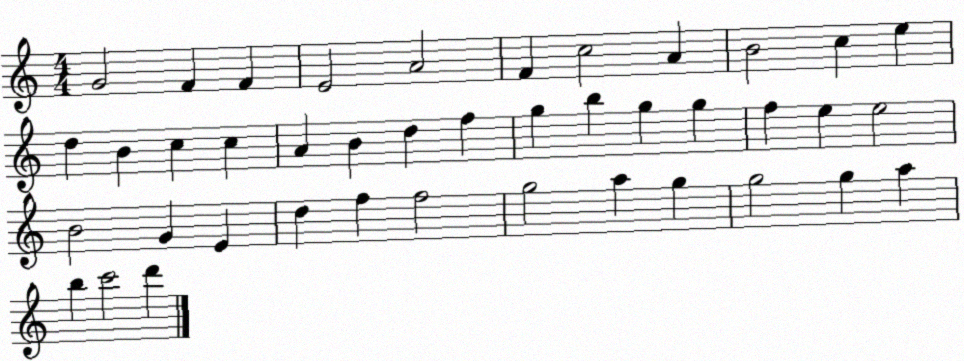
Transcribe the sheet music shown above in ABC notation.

X:1
T:
M:4/4
L:1/8
K:C
G4 F2 F2 | E4 A4 | F2 c4 A2 | B4 c2 e2 |
d2 B2 c2 c2 | A2 B2 d2 f2 | g2 b2 g2 g2 | f2 e2 e4 |
B4 G2 E2 | d2 f2 f4 | g4 a2 g2 | g4 g2 a2 |
b2 c'4 d'2 |]